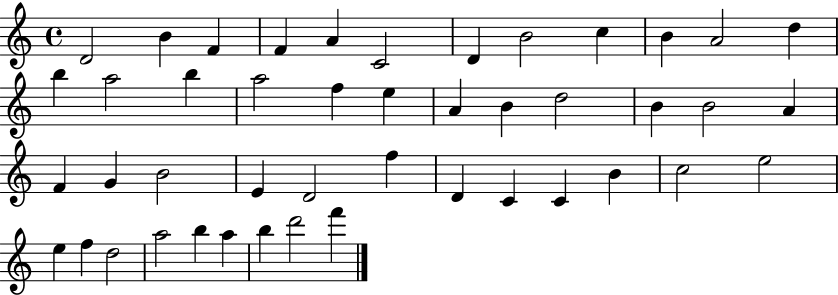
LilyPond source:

{
  \clef treble
  \time 4/4
  \defaultTimeSignature
  \key c \major
  d'2 b'4 f'4 | f'4 a'4 c'2 | d'4 b'2 c''4 | b'4 a'2 d''4 | \break b''4 a''2 b''4 | a''2 f''4 e''4 | a'4 b'4 d''2 | b'4 b'2 a'4 | \break f'4 g'4 b'2 | e'4 d'2 f''4 | d'4 c'4 c'4 b'4 | c''2 e''2 | \break e''4 f''4 d''2 | a''2 b''4 a''4 | b''4 d'''2 f'''4 | \bar "|."
}